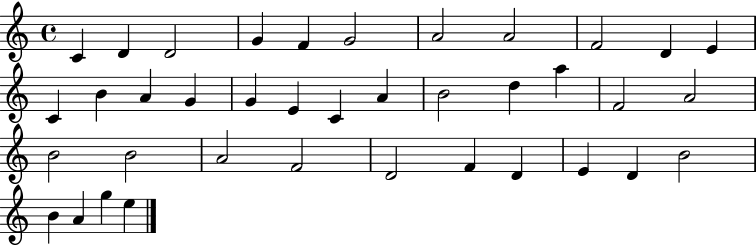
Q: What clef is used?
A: treble